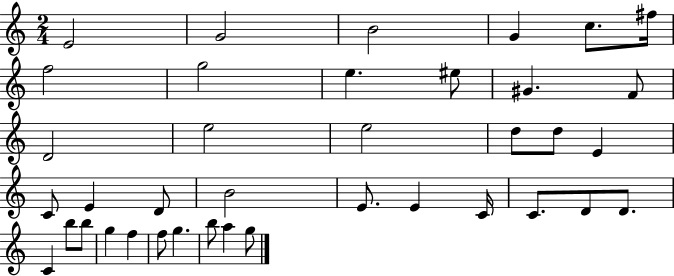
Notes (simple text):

E4/h G4/h B4/h G4/q C5/e. F#5/s F5/h G5/h E5/q. E#5/e G#4/q. F4/e D4/h E5/h E5/h D5/e D5/e E4/q C4/e E4/q D4/e B4/h E4/e. E4/q C4/s C4/e. D4/e D4/e. C4/q B5/e B5/e G5/q F5/q F5/e G5/q. B5/e A5/q G5/e